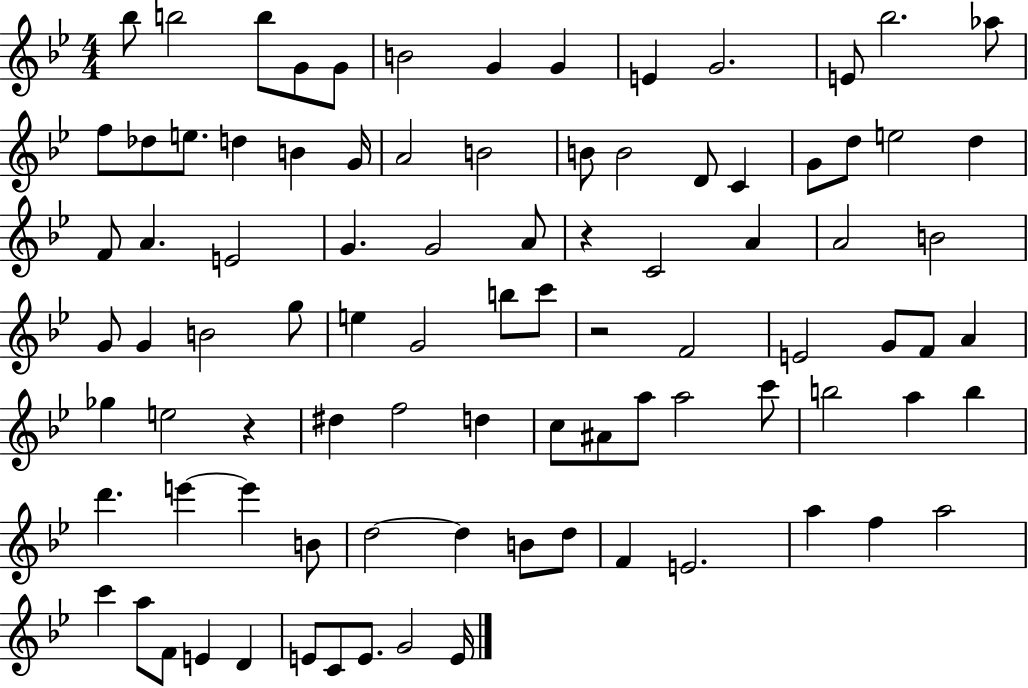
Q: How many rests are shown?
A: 3